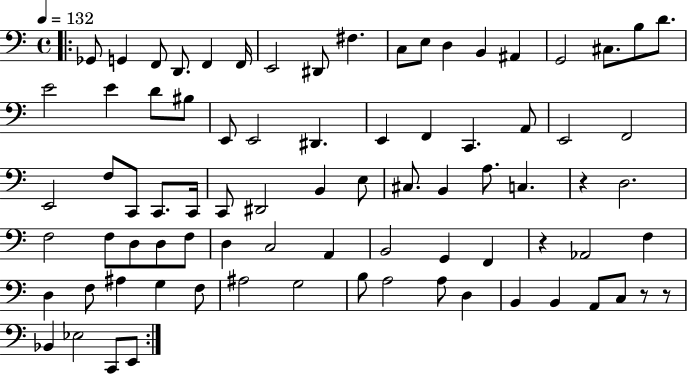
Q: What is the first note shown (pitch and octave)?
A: Gb2